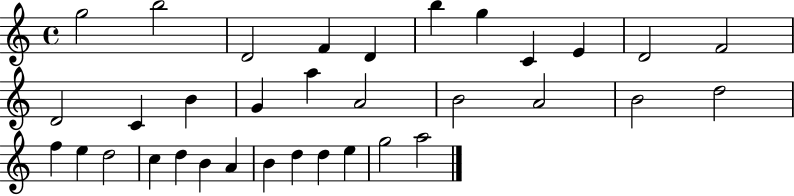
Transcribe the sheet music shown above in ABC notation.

X:1
T:
M:C
L:1/8
K:C
g4 b4 | D4 F2 D2 | b2 g2 C2 E2 | D4 F4 |
D4 C2 B2 | G2 a2 A4 | B4 A4 | B4 d4 |
f2 e2 d4 | c2 d2 B2 A2 | B2 d2 d2 e2 | g4 a4 |]